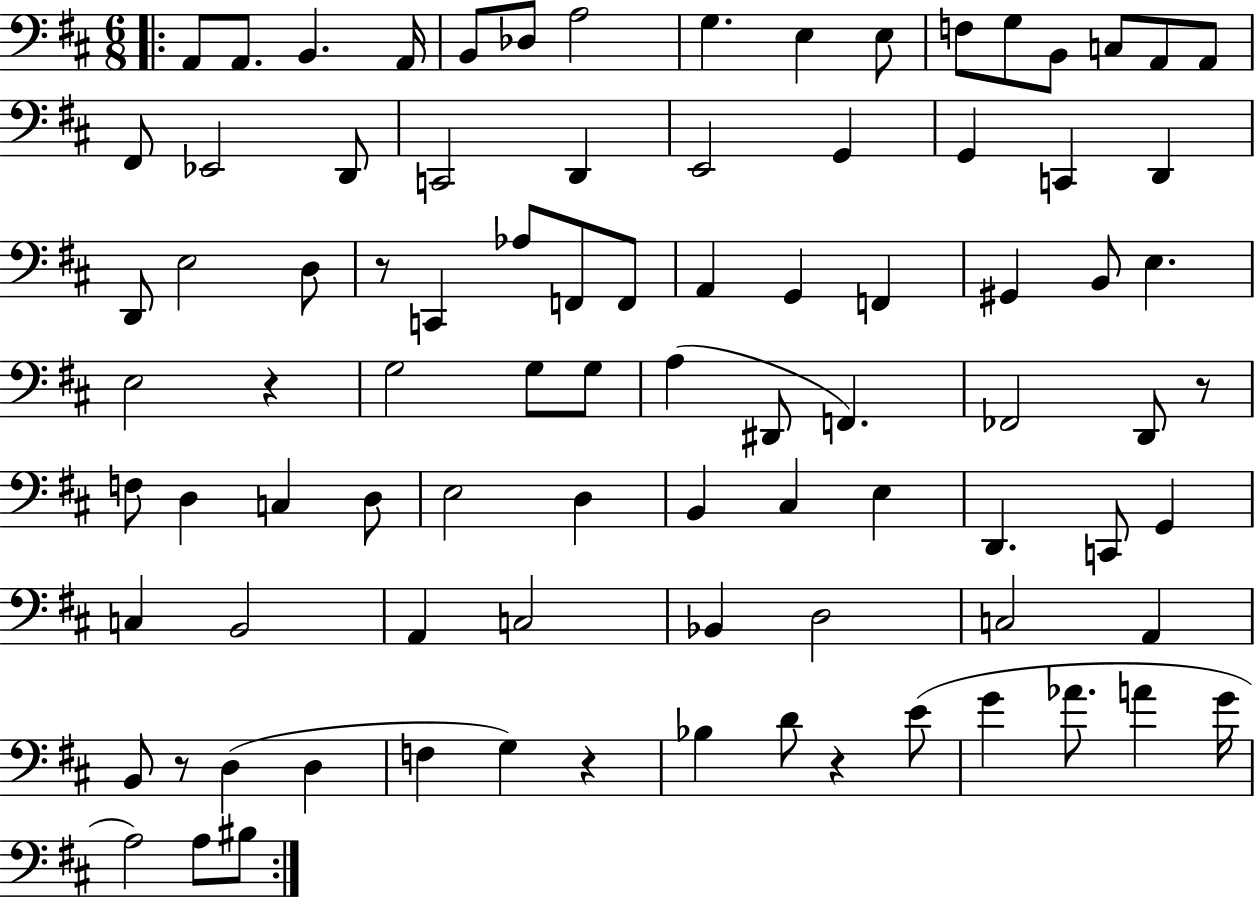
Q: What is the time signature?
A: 6/8